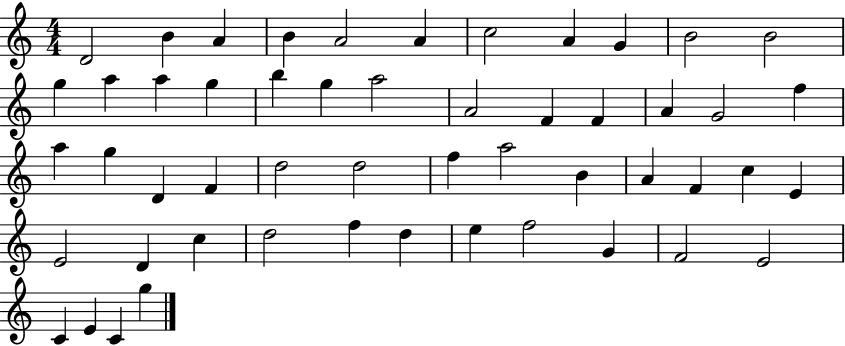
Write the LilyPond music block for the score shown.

{
  \clef treble
  \numericTimeSignature
  \time 4/4
  \key c \major
  d'2 b'4 a'4 | b'4 a'2 a'4 | c''2 a'4 g'4 | b'2 b'2 | \break g''4 a''4 a''4 g''4 | b''4 g''4 a''2 | a'2 f'4 f'4 | a'4 g'2 f''4 | \break a''4 g''4 d'4 f'4 | d''2 d''2 | f''4 a''2 b'4 | a'4 f'4 c''4 e'4 | \break e'2 d'4 c''4 | d''2 f''4 d''4 | e''4 f''2 g'4 | f'2 e'2 | \break c'4 e'4 c'4 g''4 | \bar "|."
}